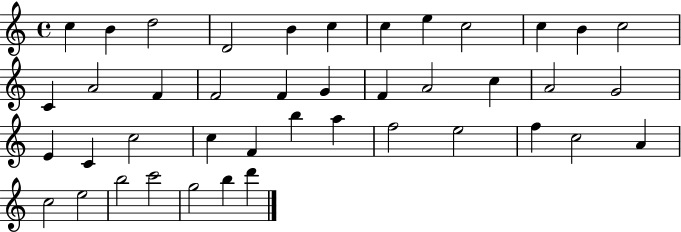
{
  \clef treble
  \time 4/4
  \defaultTimeSignature
  \key c \major
  c''4 b'4 d''2 | d'2 b'4 c''4 | c''4 e''4 c''2 | c''4 b'4 c''2 | \break c'4 a'2 f'4 | f'2 f'4 g'4 | f'4 a'2 c''4 | a'2 g'2 | \break e'4 c'4 c''2 | c''4 f'4 b''4 a''4 | f''2 e''2 | f''4 c''2 a'4 | \break c''2 e''2 | b''2 c'''2 | g''2 b''4 d'''4 | \bar "|."
}